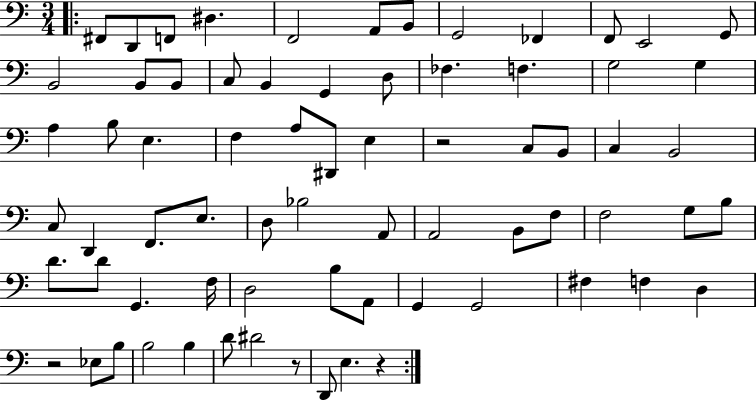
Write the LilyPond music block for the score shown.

{
  \clef bass
  \numericTimeSignature
  \time 3/4
  \key c \major
  \repeat volta 2 { \bar ".|:" fis,8 d,8 f,8 dis4. | f,2 a,8 b,8 | g,2 fes,4 | f,8 e,2 g,8 | \break b,2 b,8 b,8 | c8 b,4 g,4 d8 | fes4. f4. | g2 g4 | \break a4 b8 e4. | f4 a8 dis,8 e4 | r2 c8 b,8 | c4 b,2 | \break c8 d,4 f,8. e8. | d8 bes2 a,8 | a,2 b,8 f8 | f2 g8 b8 | \break d'8. d'8 g,4. f16 | d2 b8 a,8 | g,4 g,2 | fis4 f4 d4 | \break r2 ees8 b8 | b2 b4 | d'8 dis'2 r8 | d,8 e4. r4 | \break }
}